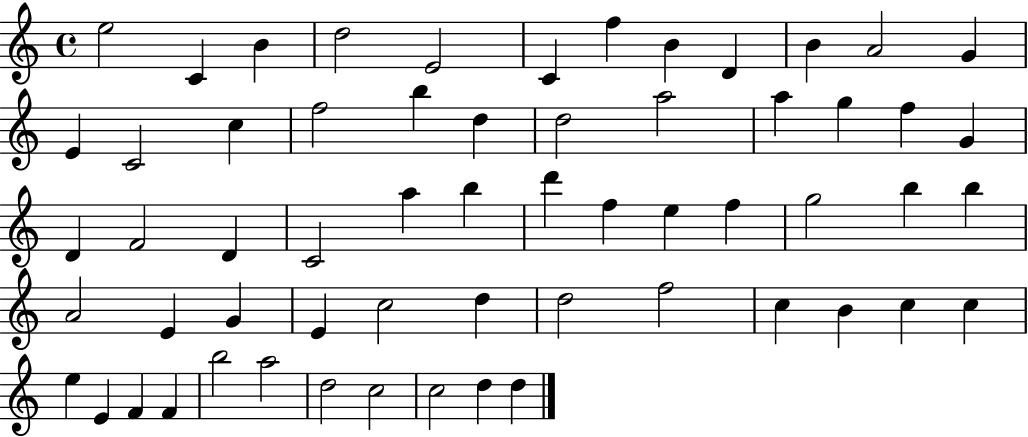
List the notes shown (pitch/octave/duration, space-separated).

E5/h C4/q B4/q D5/h E4/h C4/q F5/q B4/q D4/q B4/q A4/h G4/q E4/q C4/h C5/q F5/h B5/q D5/q D5/h A5/h A5/q G5/q F5/q G4/q D4/q F4/h D4/q C4/h A5/q B5/q D6/q F5/q E5/q F5/q G5/h B5/q B5/q A4/h E4/q G4/q E4/q C5/h D5/q D5/h F5/h C5/q B4/q C5/q C5/q E5/q E4/q F4/q F4/q B5/h A5/h D5/h C5/h C5/h D5/q D5/q